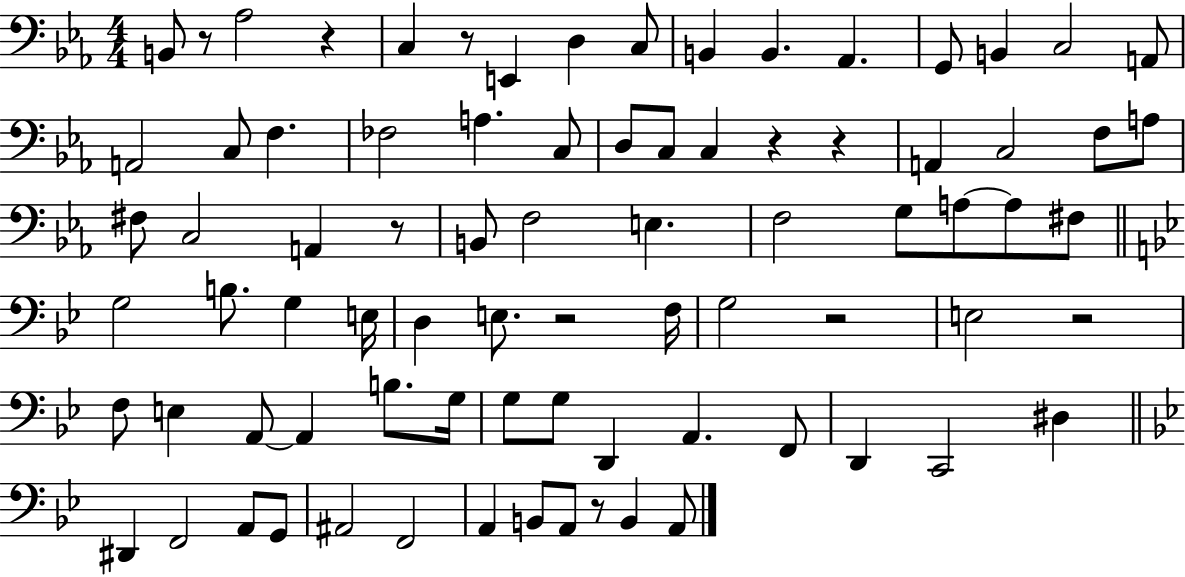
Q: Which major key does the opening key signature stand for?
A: Eb major